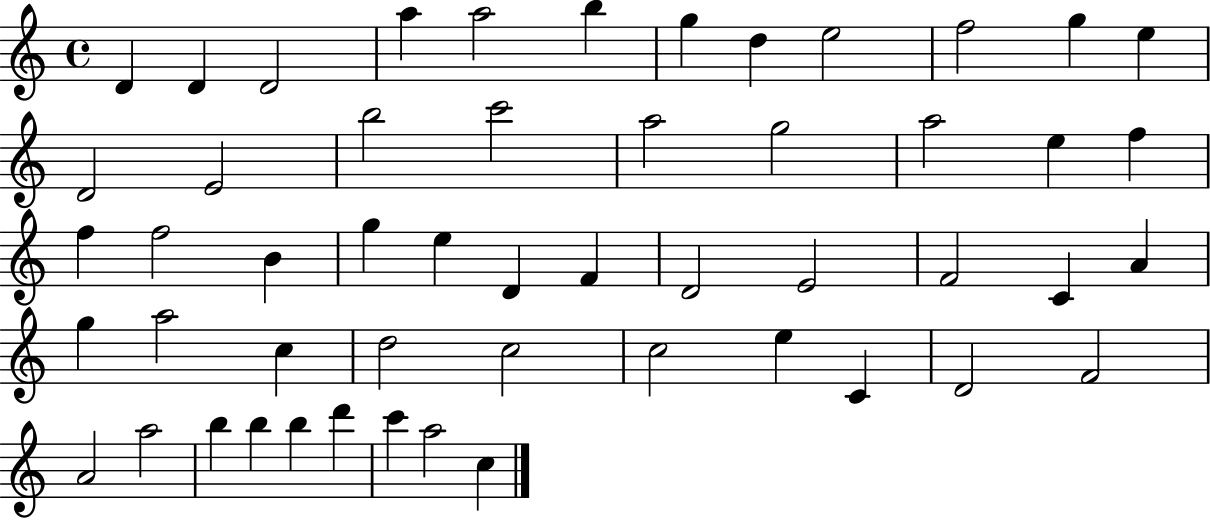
D4/q D4/q D4/h A5/q A5/h B5/q G5/q D5/q E5/h F5/h G5/q E5/q D4/h E4/h B5/h C6/h A5/h G5/h A5/h E5/q F5/q F5/q F5/h B4/q G5/q E5/q D4/q F4/q D4/h E4/h F4/h C4/q A4/q G5/q A5/h C5/q D5/h C5/h C5/h E5/q C4/q D4/h F4/h A4/h A5/h B5/q B5/q B5/q D6/q C6/q A5/h C5/q